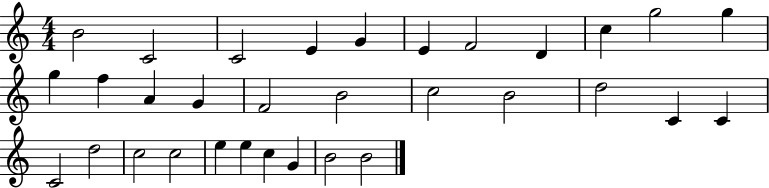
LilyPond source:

{
  \clef treble
  \numericTimeSignature
  \time 4/4
  \key c \major
  b'2 c'2 | c'2 e'4 g'4 | e'4 f'2 d'4 | c''4 g''2 g''4 | \break g''4 f''4 a'4 g'4 | f'2 b'2 | c''2 b'2 | d''2 c'4 c'4 | \break c'2 d''2 | c''2 c''2 | e''4 e''4 c''4 g'4 | b'2 b'2 | \break \bar "|."
}